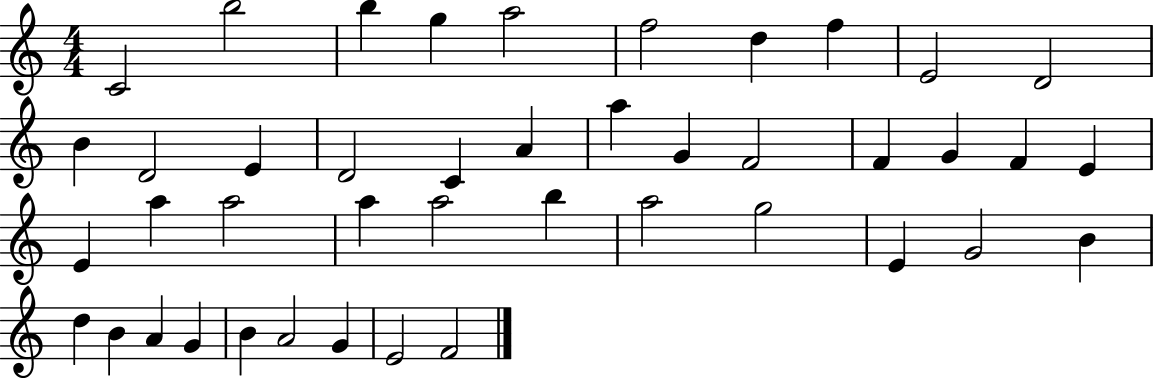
X:1
T:
M:4/4
L:1/8
K:C
C4 b4 | b2 g2 a4 | f4 d2 f2 | E4 D4 |
B2 D4 E2 | D4 C2 A2 | a2 G2 F4 | F2 G2 F2 E2 |
E2 a2 a4 | a2 a4 b2 | a4 g4 | E2 G4 B2 |
d2 B2 A2 G2 | B2 A4 G2 | E4 F4 |]